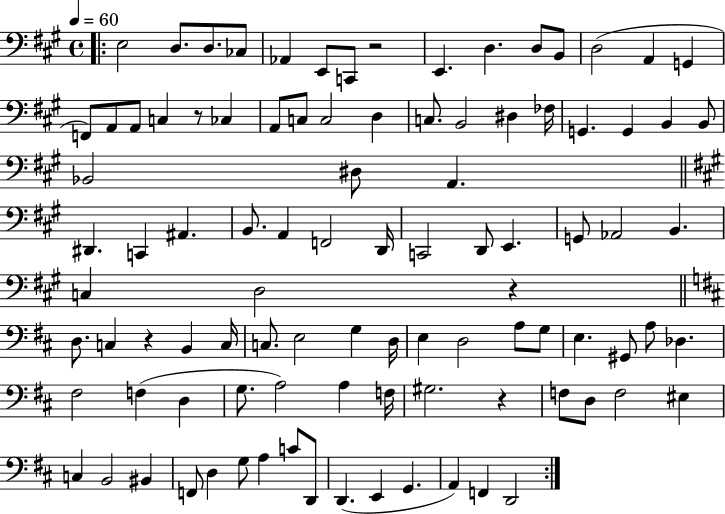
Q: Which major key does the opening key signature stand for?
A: A major